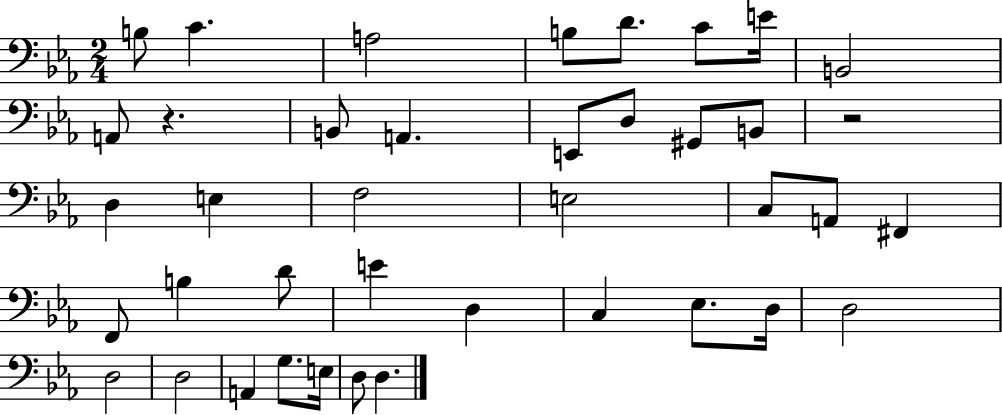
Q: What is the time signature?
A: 2/4